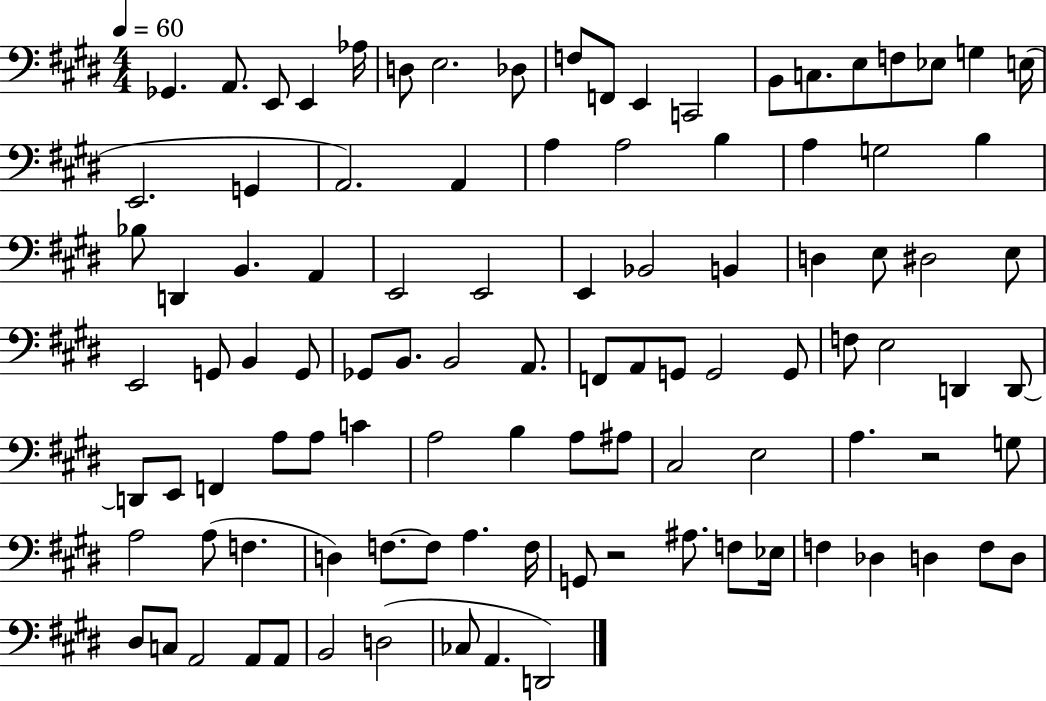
Gb2/q. A2/e. E2/e E2/q Ab3/s D3/e E3/h. Db3/e F3/e F2/e E2/q C2/h B2/e C3/e. E3/e F3/e Eb3/e G3/q E3/s E2/h. G2/q A2/h. A2/q A3/q A3/h B3/q A3/q G3/h B3/q Bb3/e D2/q B2/q. A2/q E2/h E2/h E2/q Bb2/h B2/q D3/q E3/e D#3/h E3/e E2/h G2/e B2/q G2/e Gb2/e B2/e. B2/h A2/e. F2/e A2/e G2/e G2/h G2/e F3/e E3/h D2/q D2/e D2/e E2/e F2/q A3/e A3/e C4/q A3/h B3/q A3/e A#3/e C#3/h E3/h A3/q. R/h G3/e A3/h A3/e F3/q. D3/q F3/e. F3/e A3/q. F3/s G2/e R/h A#3/e. F3/e Eb3/s F3/q Db3/q D3/q F3/e D3/e D#3/e C3/e A2/h A2/e A2/e B2/h D3/h Cb3/e A2/q. D2/h